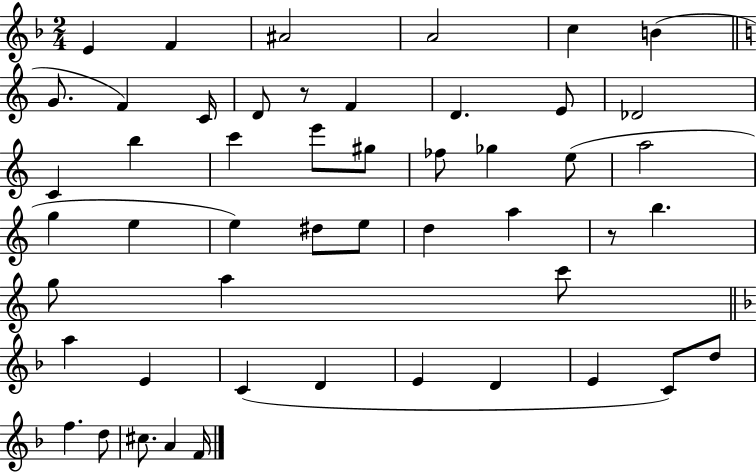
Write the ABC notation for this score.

X:1
T:
M:2/4
L:1/8
K:F
E2 F2 | ^A4 | A4 | c2 (=B2 ||
K:C
G3/2 F2) C/2 | D z F2 | D3 E | _D4 |
C2 b2 | c'2 e' ^g | _f _g2 (e | a4 |
g2 e2 | e2) ^d e | d2 a2 | z b3 |
g a2 c' ||
K:F
a2 E2 | (C2 D2 | E2 D2 | E2 C) d |
f3 d | ^c3/2 A2 F/2 |]